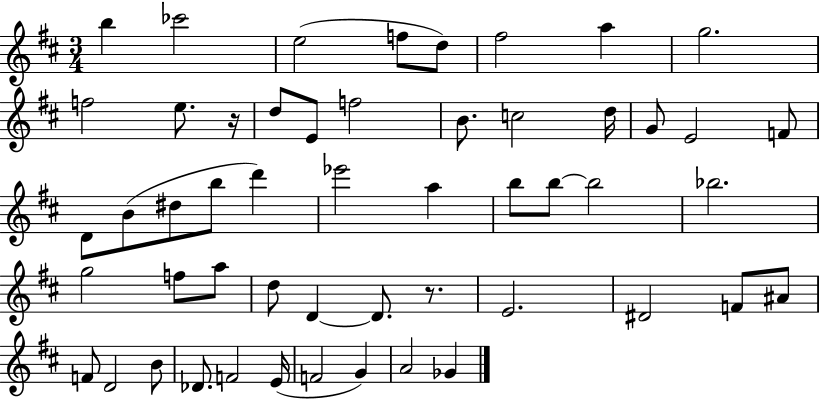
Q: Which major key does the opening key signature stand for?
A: D major